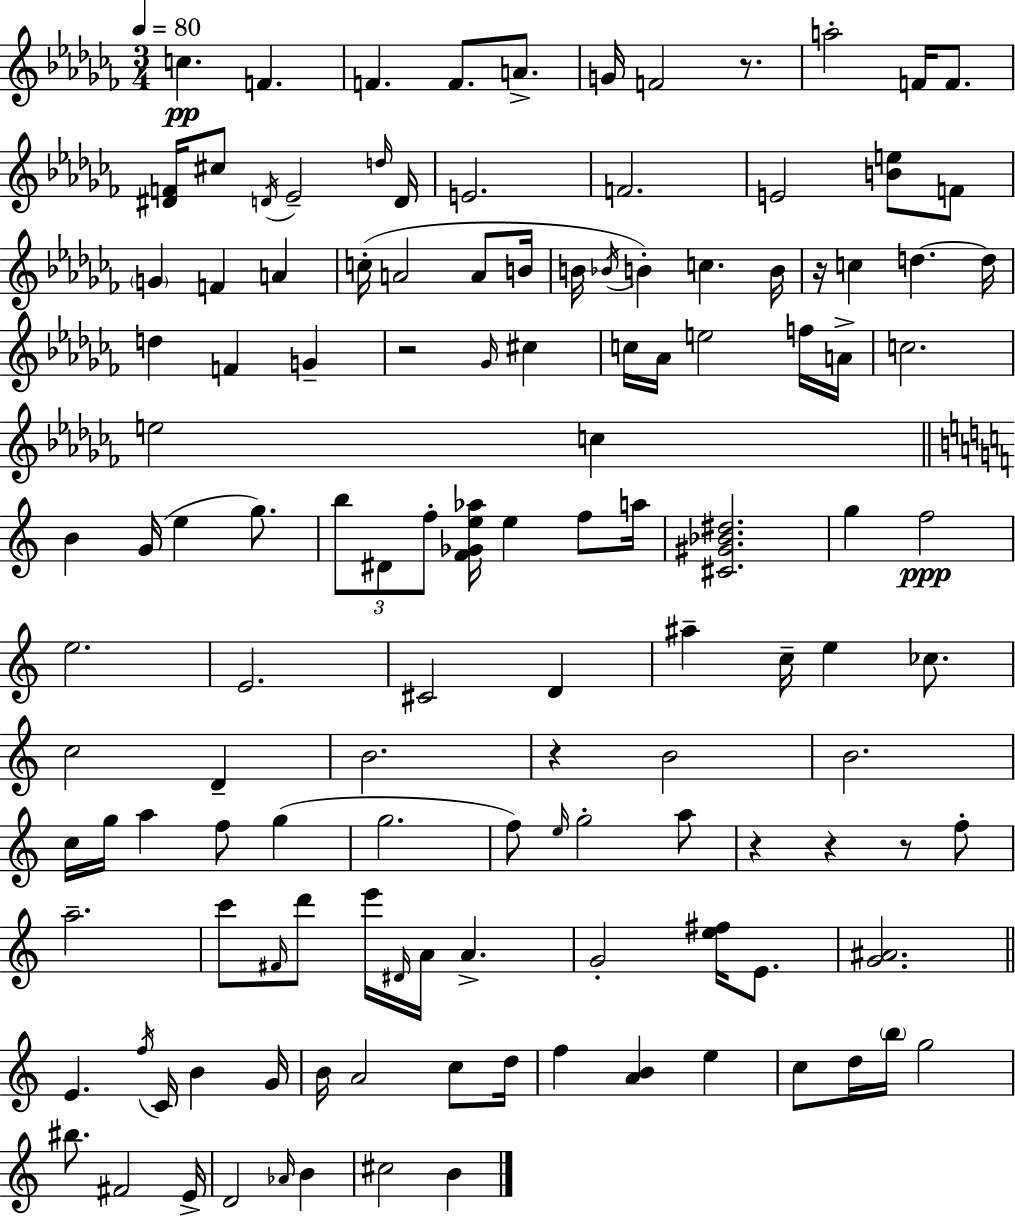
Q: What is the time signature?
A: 3/4